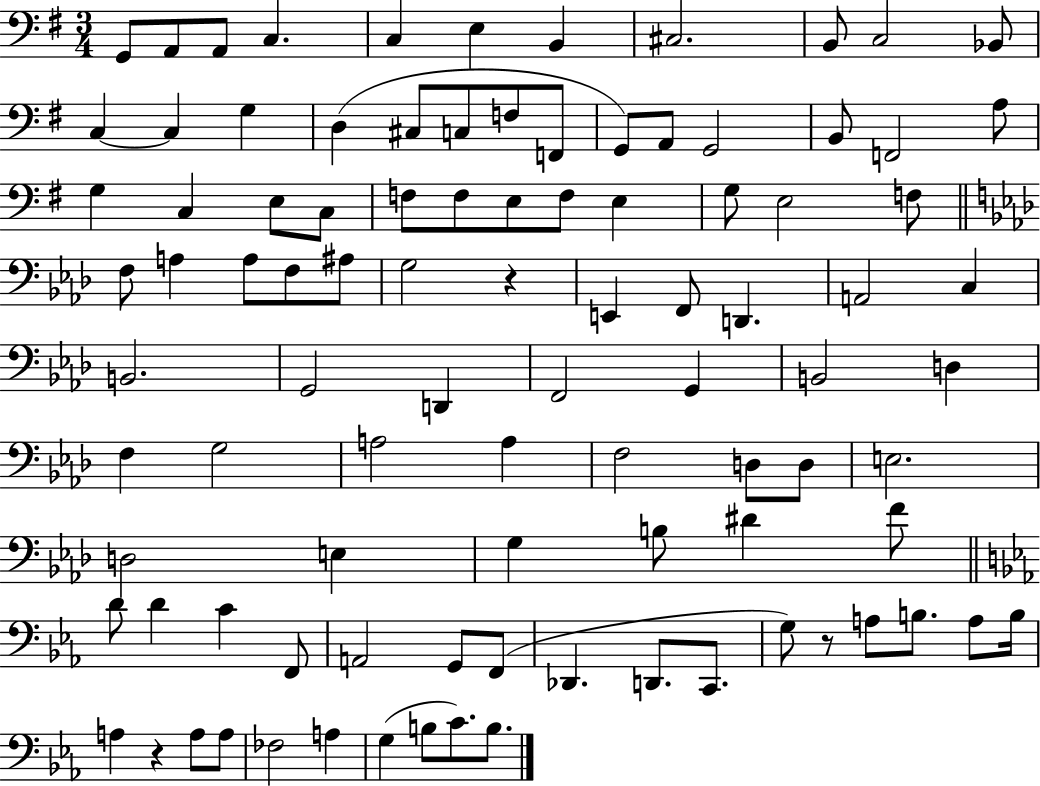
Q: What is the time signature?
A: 3/4